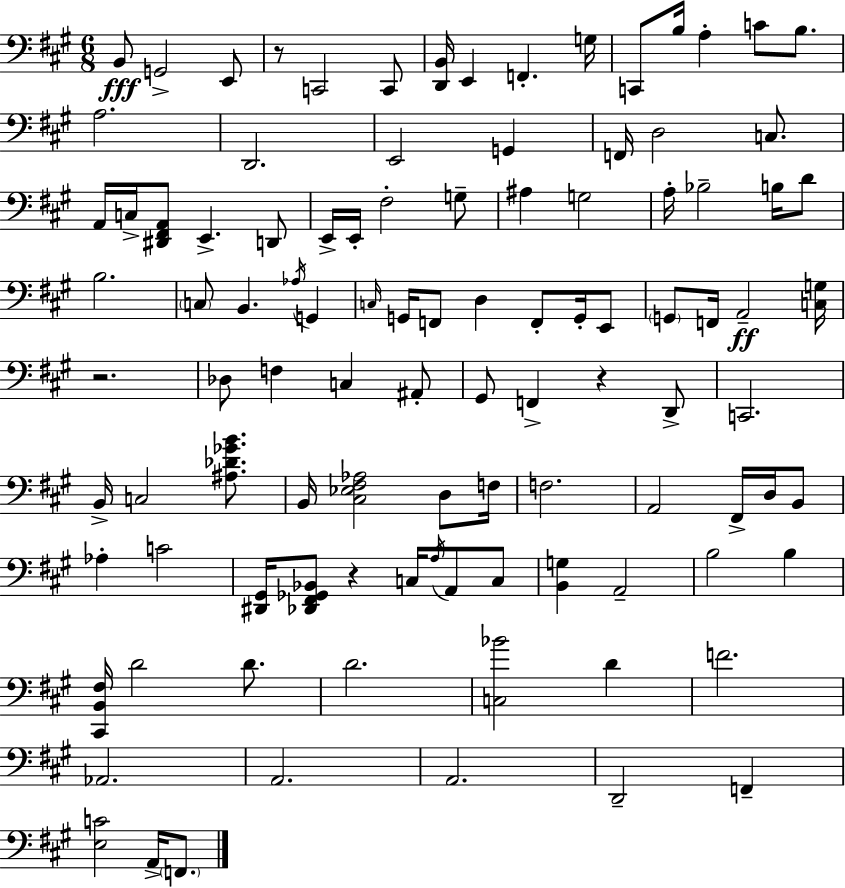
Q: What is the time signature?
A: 6/8